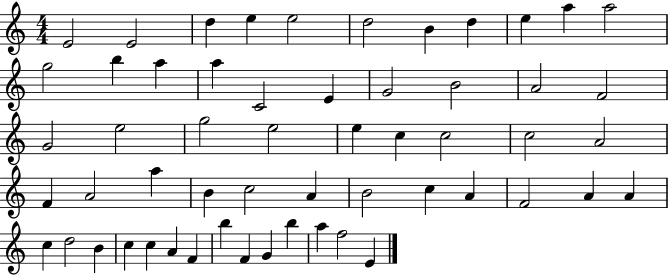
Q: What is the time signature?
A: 4/4